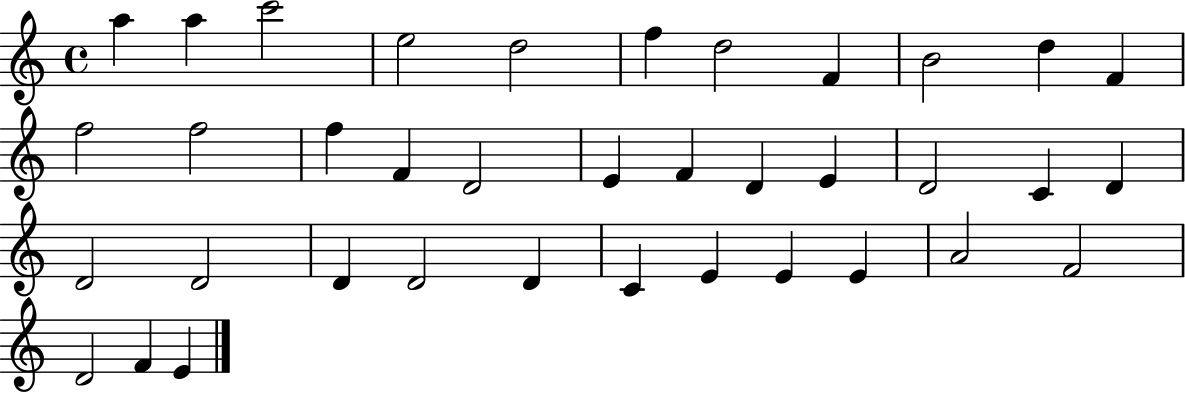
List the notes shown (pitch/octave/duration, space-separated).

A5/q A5/q C6/h E5/h D5/h F5/q D5/h F4/q B4/h D5/q F4/q F5/h F5/h F5/q F4/q D4/h E4/q F4/q D4/q E4/q D4/h C4/q D4/q D4/h D4/h D4/q D4/h D4/q C4/q E4/q E4/q E4/q A4/h F4/h D4/h F4/q E4/q